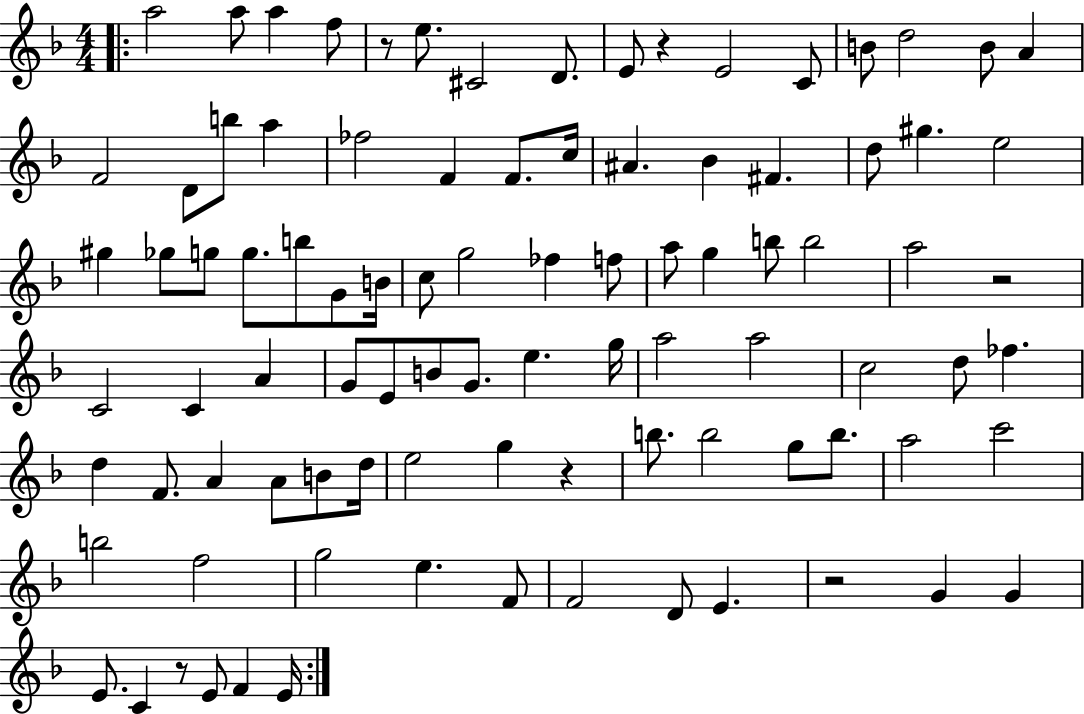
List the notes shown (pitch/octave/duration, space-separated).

A5/h A5/e A5/q F5/e R/e E5/e. C#4/h D4/e. E4/e R/q E4/h C4/e B4/e D5/h B4/e A4/q F4/h D4/e B5/e A5/q Fb5/h F4/q F4/e. C5/s A#4/q. Bb4/q F#4/q. D5/e G#5/q. E5/h G#5/q Gb5/e G5/e G5/e. B5/e G4/e B4/s C5/e G5/h Fb5/q F5/e A5/e G5/q B5/e B5/h A5/h R/h C4/h C4/q A4/q G4/e E4/e B4/e G4/e. E5/q. G5/s A5/h A5/h C5/h D5/e Fb5/q. D5/q F4/e. A4/q A4/e B4/e D5/s E5/h G5/q R/q B5/e. B5/h G5/e B5/e. A5/h C6/h B5/h F5/h G5/h E5/q. F4/e F4/h D4/e E4/q. R/h G4/q G4/q E4/e. C4/q R/e E4/e F4/q E4/s